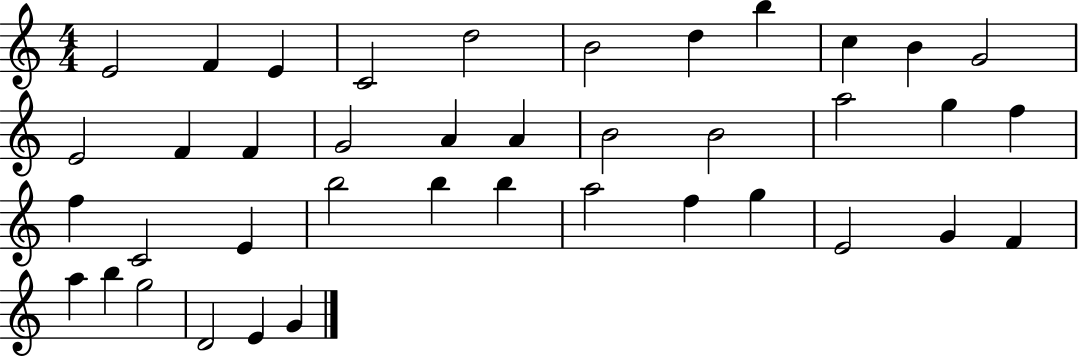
{
  \clef treble
  \numericTimeSignature
  \time 4/4
  \key c \major
  e'2 f'4 e'4 | c'2 d''2 | b'2 d''4 b''4 | c''4 b'4 g'2 | \break e'2 f'4 f'4 | g'2 a'4 a'4 | b'2 b'2 | a''2 g''4 f''4 | \break f''4 c'2 e'4 | b''2 b''4 b''4 | a''2 f''4 g''4 | e'2 g'4 f'4 | \break a''4 b''4 g''2 | d'2 e'4 g'4 | \bar "|."
}